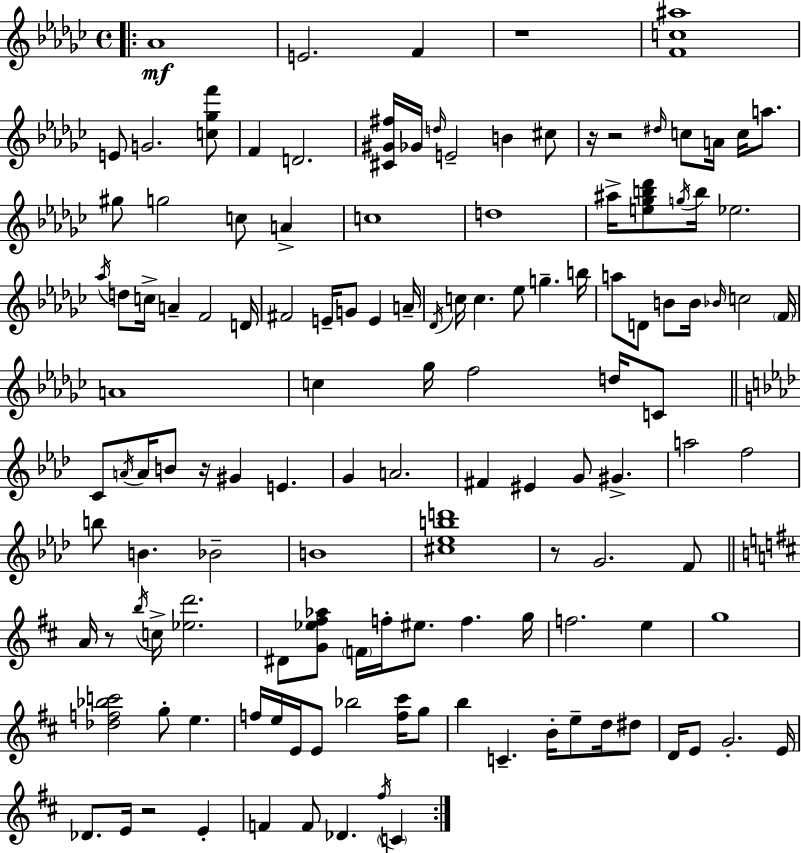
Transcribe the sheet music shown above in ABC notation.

X:1
T:
M:C
L:1/8
K:Ebm
|: !mf!A8 | =E6 F2 | z8 | [F=c^a]8 |
=E =G6 [=c_gf'] | F2 =D6 | [^C^G^f]/2 _G/2 {=d/2} !tenuto!=E4 =B2 ^c | z/2 z4 {^d/2} =c =A/2 =c/2 =a3/2 |
^g =g4 =c !accent!=A2 | =c8 | =d8 | !accent!^a/2 [=eg=bd'] {/=g/2} =b/2 _e6 |
{/a/2} =d !accent!=c/2 !tenuto!=A2 F4 =D/2 | ^F4 !tenuto!=E/2 =G =E2 !tenuto!=A/2 | {/D/2} =c/2 =c3 e !tenuto!=g3 =b/2 | =a =D =B =B/2 {_B/2} =c4 F/2 |
=A8 | =c2 g/2 f4 =d/2 =C ||
K:Ab
C {/=A/2} =A/2 =B z/2 ^G2 =E3 | G2 =A6 | ^F2 ^E2 G !accent!^G3 | =a4 f4 |
=b =B3 !tenuto!_B4 | =B8 | [^ce=b=d']8 | z G6 F ||
K:Bm
A/2 z {/b/2} !accent!=c/2 [_ed']6 | ^D [G_ef_a] =F/2 .=f/2 ^e3/2 =f3 g/2 | =f6 e2 | g8 |
[_d=f_b=c']4 .g e3 | =f/2 e/2 E/2 E _b4 [=fc']/2 g | b2 !tenuto!=C3 .B/2 !tenuto!e d/2 ^d | D/2 E .G6 E/2 |
_D3/2 E/2 z4 .E2 | =F2 =F _D3 {/^f/2} =C2 :|